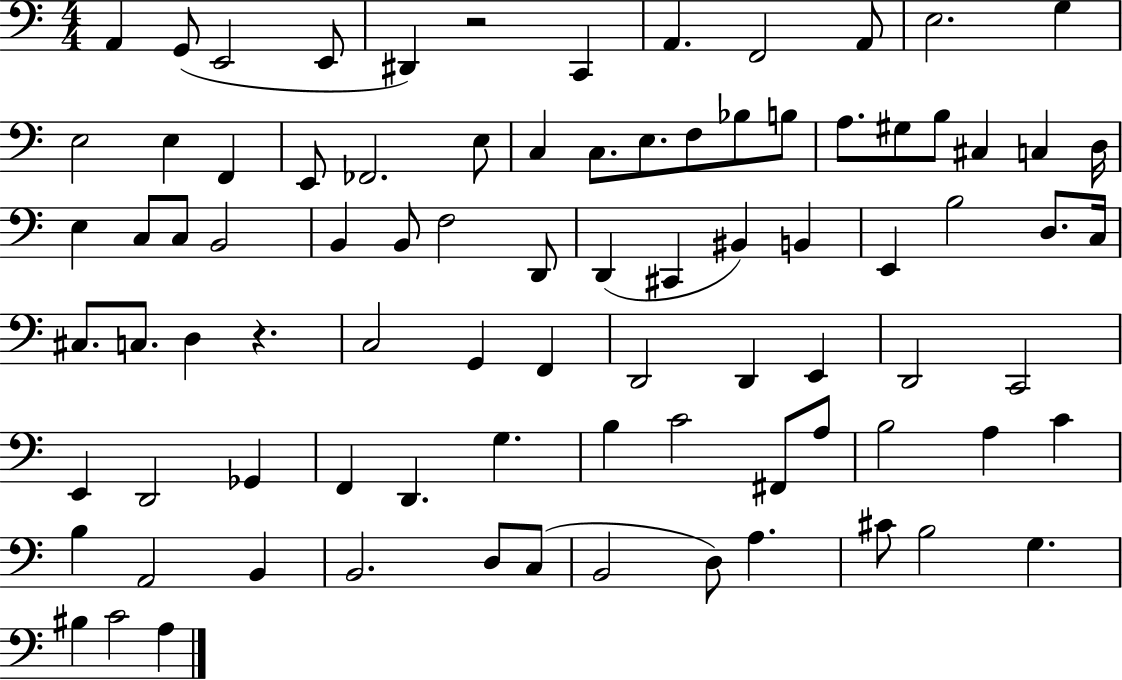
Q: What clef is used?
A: bass